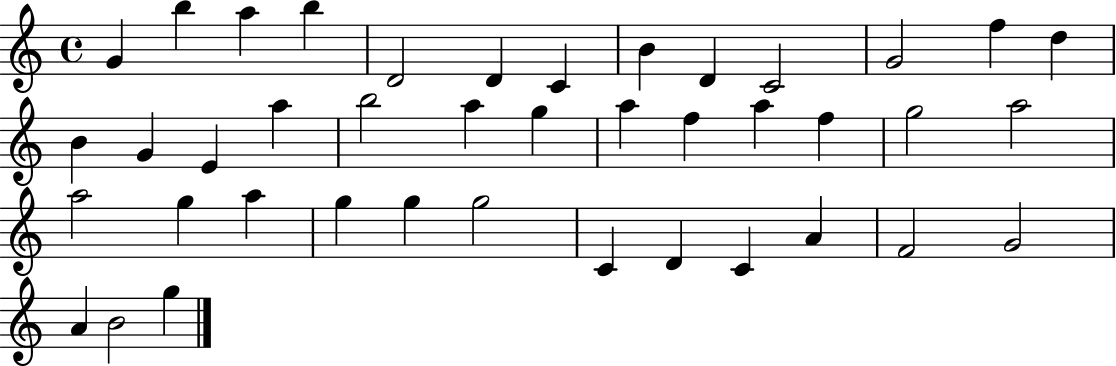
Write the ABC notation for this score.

X:1
T:
M:C
L:1/8
K:C
G2 b2 a2 b2 | D4 D2 C2 | B2 D2 C4 | G4 f2 d2 |
B2 G2 E2 a2 | b4 a2 g2 | a2 f2 a2 f2 | g4 a4 |
a4 g2 a2 | g2 g2 g4 | C2 D2 C2 A2 | F4 G4 |
A2 B4 g2 |]